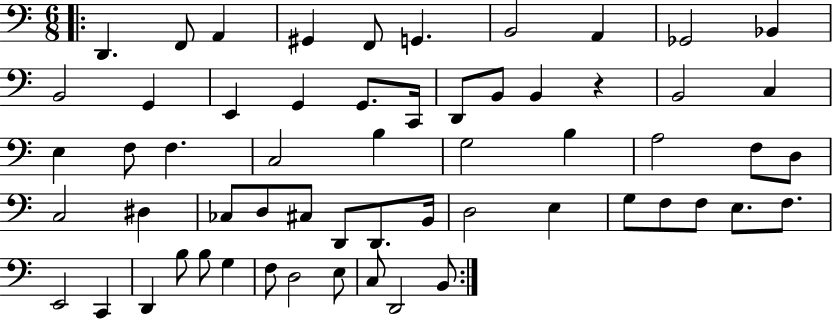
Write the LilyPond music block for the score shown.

{
  \clef bass
  \numericTimeSignature
  \time 6/8
  \key c \major
  \repeat volta 2 { \bar ".|:" d,4. f,8 a,4 | gis,4 f,8 g,4. | b,2 a,4 | ges,2 bes,4 | \break b,2 g,4 | e,4 g,4 g,8. c,16 | d,8 b,8 b,4 r4 | b,2 c4 | \break e4 f8 f4. | c2 b4 | g2 b4 | a2 f8 d8 | \break c2 dis4 | ces8 d8 cis8 d,8 d,8. b,16 | d2 e4 | g8 f8 f8 e8. f8. | \break e,2 c,4 | d,4 b8 b8 g4 | f8 d2 e8 | c8 d,2 b,8 | \break }
}